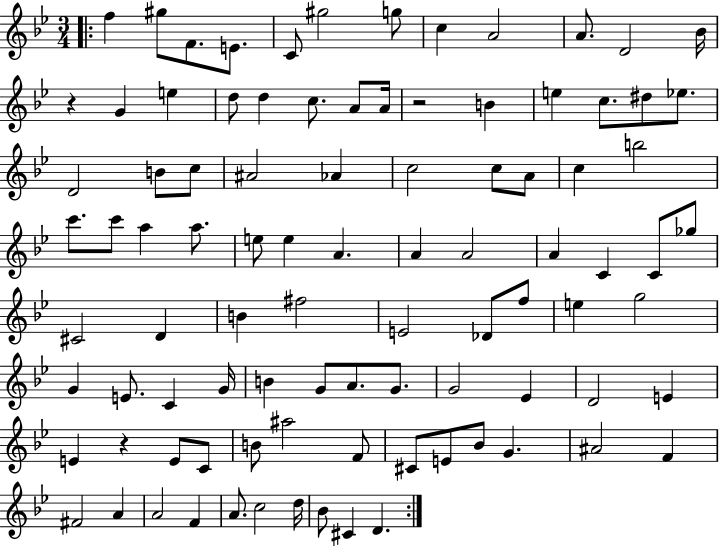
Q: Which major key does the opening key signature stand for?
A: Bb major